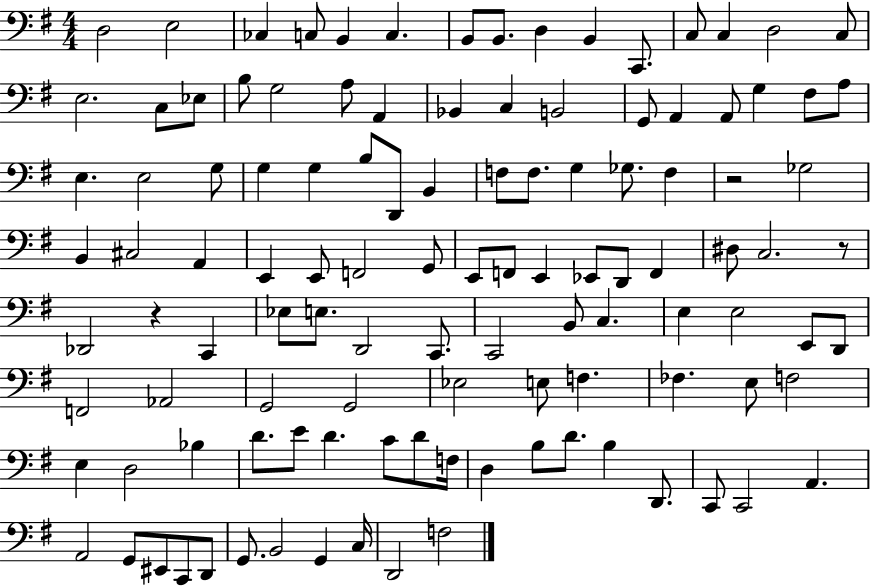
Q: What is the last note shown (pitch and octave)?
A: F3